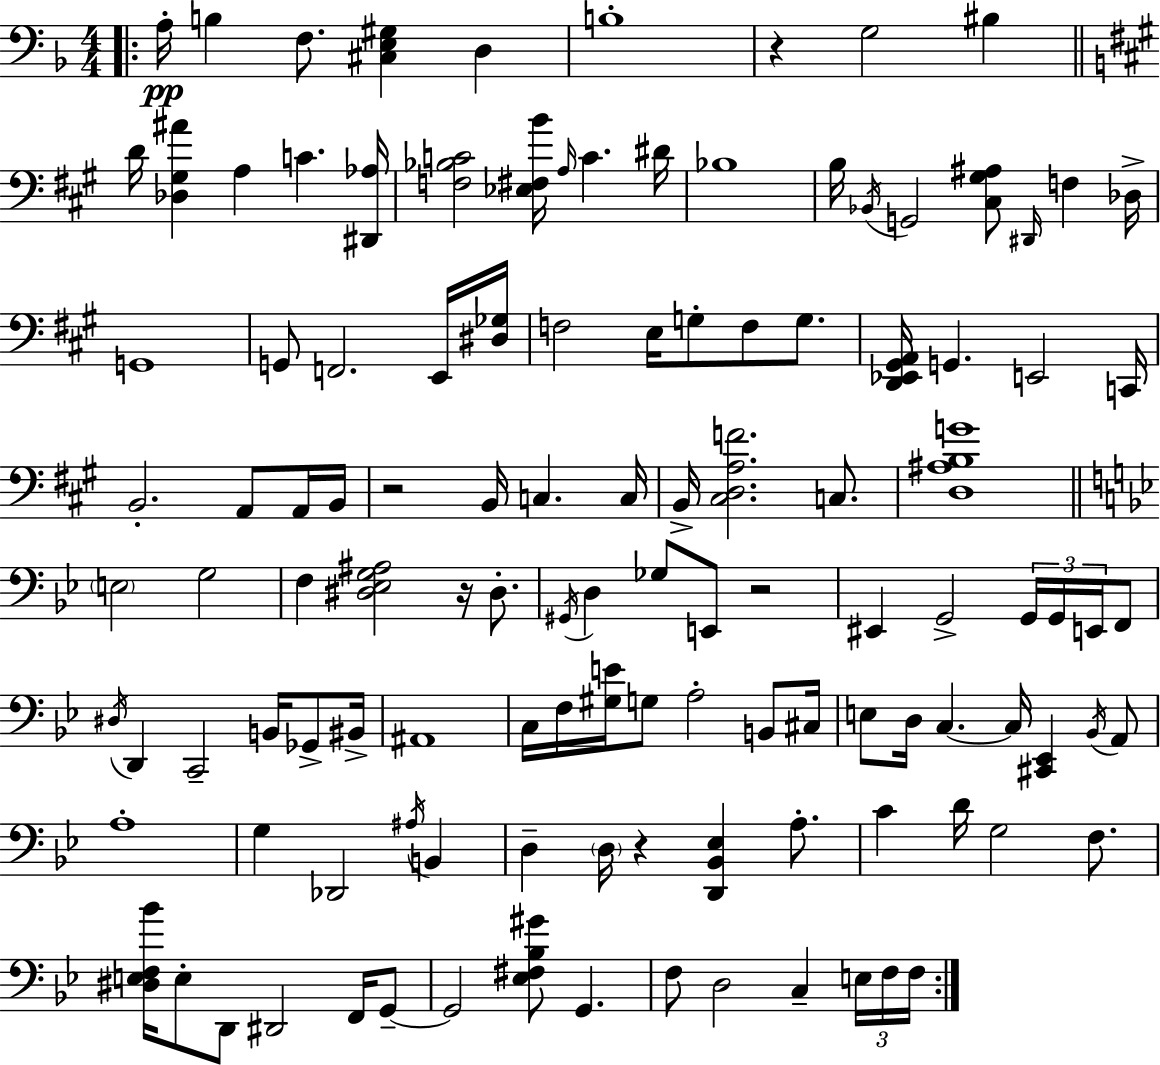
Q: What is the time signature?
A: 4/4